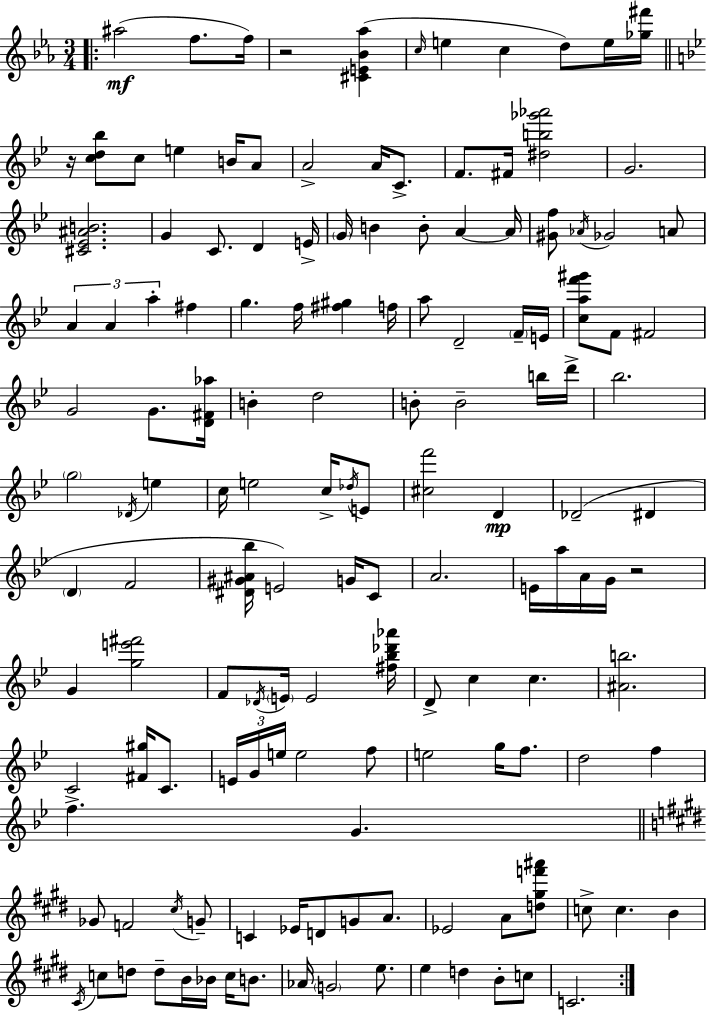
{
  \clef treble
  \numericTimeSignature
  \time 3/4
  \key ees \major
  \repeat volta 2 { \bar ".|:" ais''2(\mf f''8. f''16) | r2 <cis' e' bes' aes''>4( | \grace { c''16 } e''4 c''4 d''8) e''16 <ges'' fis'''>16 | \bar "||" \break \key g \minor r16 <c'' d'' bes''>8 c''8 e''4 b'16 a'8 | a'2-> a'16 c'8.-> | f'8. fis'16 <dis'' b'' ges''' aes'''>2 | g'2. | \break <cis' ees' ais' b'>2. | g'4 c'8. d'4 e'16-> | \parenthesize g'16 b'4 b'8-. a'4~ a'16 | <gis' f''>8 \acciaccatura { aes'16 } ges'2 a'8 | \break \tuplet 3/2 { a'4 a'4 a''4-. } fis''4 | g''4. f''16 <fis'' gis''>4 f''16 | a''8 d'2-- \parenthesize f'16-- e'16 | <c'' a'' f''' gis'''>8 f'8 fis'2 | \break g'2 g'8. <d' fis' aes''>16 | b'4-. d''2 | b'8-. b'2-- b''16 d'''16-> | bes''2. | \break \parenthesize g''2 \acciaccatura { des'16 } e''4 | c''16 e''2 c''16-> \acciaccatura { des''16 } e'8 | <cis'' f'''>2 d'4\mp | des'2--( dis'4 | \break \parenthesize d'4 f'2 | <dis' gis' ais' bes''>16 e'2) g'16 c'8 | a'2. | e'16 a''16 a'16 g'16 r2 | \break g'4 <g'' e''' fis'''>2 | f'8 \acciaccatura { des'16 } \parenthesize e'16 e'2 <fis'' bes'' des''' aes'''>16 | d'8-> c''4 c''4. | <ais' b''>2. | \break c'2 <fis' gis''>16 c'8. | \tuplet 3/2 { e'16 g'16 e''16 } e''2 f''8 | e''2 g''16 f''8. | d''2 f''4 | \break f''4.-> g'4. | \bar "||" \break \key e \major ges'8 f'2 \acciaccatura { cis''16 } g'8-- | c'4 ees'16 d'8 g'8 a'8. | ees'2 a'8 <d'' gis'' f''' ais'''>8 | c''8-> c''4. b'4 | \break \acciaccatura { cis'16 } c''8 d''8 d''8-- b'16 bes'16 c''16 b'8. | aes'16 \parenthesize g'2 e''8. | e''4 d''4 b'8-. c''8 | c'2. | \break }
}